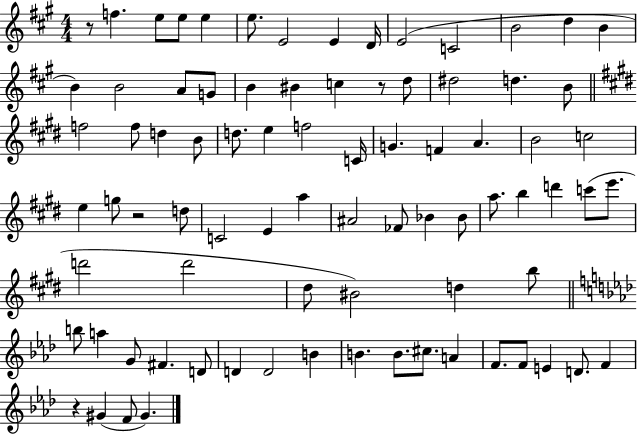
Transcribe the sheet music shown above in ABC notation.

X:1
T:
M:4/4
L:1/8
K:A
z =f3 e e e2 | e3/2 E4 E2 D/2 | (E4 =C4 | B4 d2 B2 |
B2) B4 A =G | B2 ^B2 =c2 z d | ^d4 =d3 B ||
K:E
=f4 =f =d2 B | =d3/2 e2 =f4 =C/2 | =G3 =F2 A3 | B4 =c4 |
e2 =g z4 =d | =C4 E2 a2 | ^A4 _F _B2 _B | a3/2 b2 =d'2 (=c' e'3/2 |
=d'4 =d'4 | d ^B4) =d2 =b ||
K:Ab
=b =a2 G ^F3 =D | =D2 =D4 =B2 | =B3 =B3/2 ^c3/2 =A2 | F3/2 F =E2 =D3/2 F2 |
z2 (^G2 F ^G3) |]